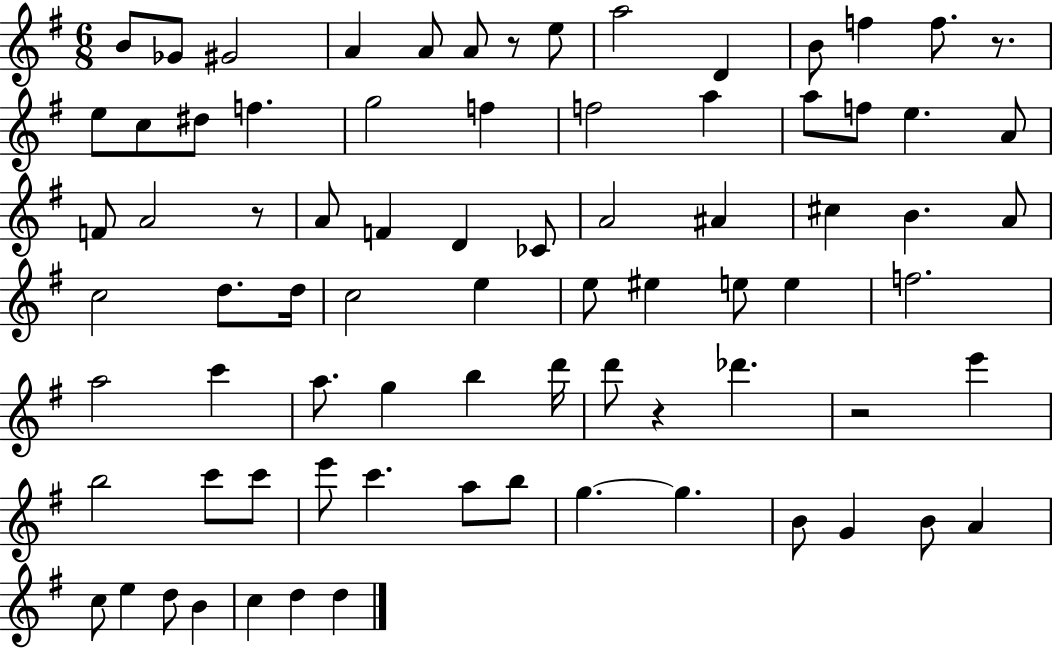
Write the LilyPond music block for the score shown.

{
  \clef treble
  \numericTimeSignature
  \time 6/8
  \key g \major
  b'8 ges'8 gis'2 | a'4 a'8 a'8 r8 e''8 | a''2 d'4 | b'8 f''4 f''8. r8. | \break e''8 c''8 dis''8 f''4. | g''2 f''4 | f''2 a''4 | a''8 f''8 e''4. a'8 | \break f'8 a'2 r8 | a'8 f'4 d'4 ces'8 | a'2 ais'4 | cis''4 b'4. a'8 | \break c''2 d''8. d''16 | c''2 e''4 | e''8 eis''4 e''8 e''4 | f''2. | \break a''2 c'''4 | a''8. g''4 b''4 d'''16 | d'''8 r4 des'''4. | r2 e'''4 | \break b''2 c'''8 c'''8 | e'''8 c'''4. a''8 b''8 | g''4.~ g''4. | b'8 g'4 b'8 a'4 | \break c''8 e''4 d''8 b'4 | c''4 d''4 d''4 | \bar "|."
}